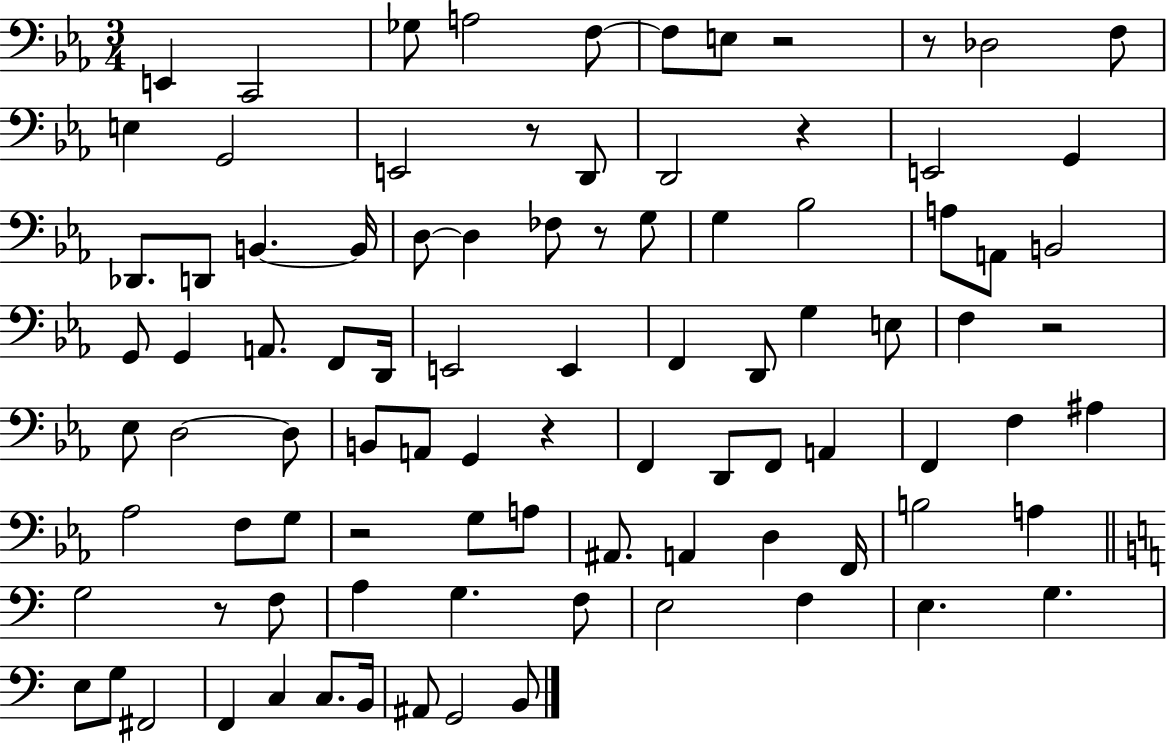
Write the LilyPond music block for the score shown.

{
  \clef bass
  \numericTimeSignature
  \time 3/4
  \key ees \major
  e,4 c,2 | ges8 a2 f8~ | f8 e8 r2 | r8 des2 f8 | \break e4 g,2 | e,2 r8 d,8 | d,2 r4 | e,2 g,4 | \break des,8. d,8 b,4.~ b,16 | d8~ d4 fes8 r8 g8 | g4 bes2 | a8 a,8 b,2 | \break g,8 g,4 a,8. f,8 d,16 | e,2 e,4 | f,4 d,8 g4 e8 | f4 r2 | \break ees8 d2~ d8 | b,8 a,8 g,4 r4 | f,4 d,8 f,8 a,4 | f,4 f4 ais4 | \break aes2 f8 g8 | r2 g8 a8 | ais,8. a,4 d4 f,16 | b2 a4 | \break \bar "||" \break \key a \minor g2 r8 f8 | a4 g4. f8 | e2 f4 | e4. g4. | \break e8 g8 fis,2 | f,4 c4 c8. b,16 | ais,8 g,2 b,8 | \bar "|."
}